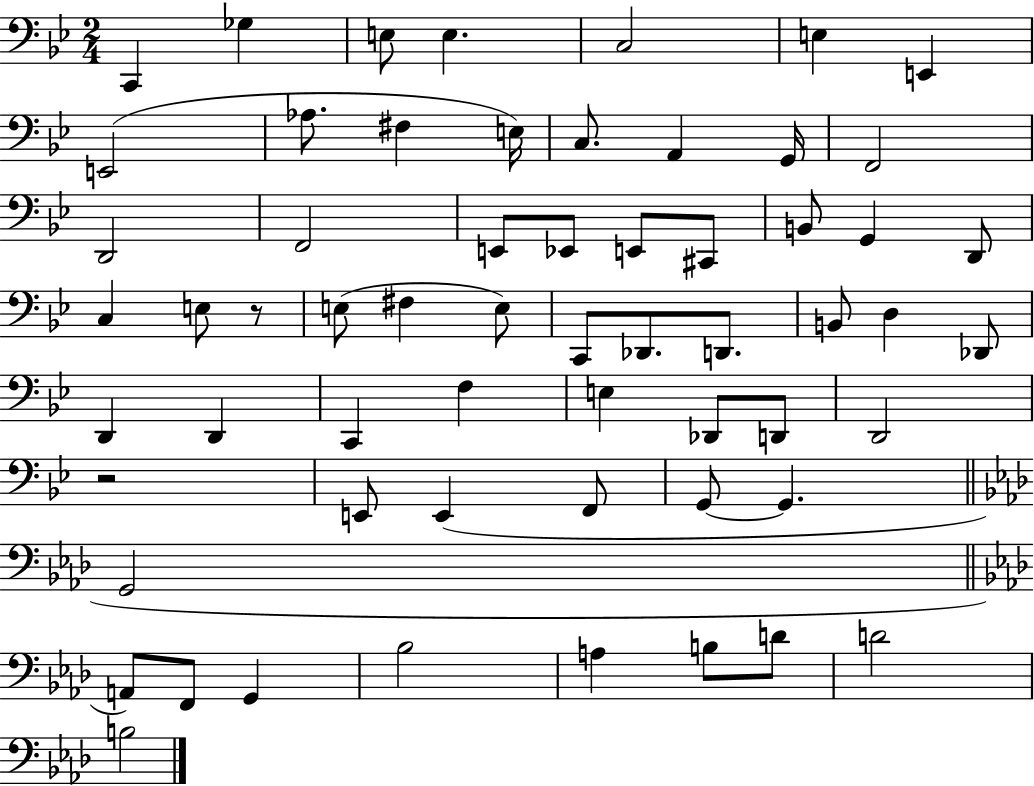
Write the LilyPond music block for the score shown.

{
  \clef bass
  \numericTimeSignature
  \time 2/4
  \key bes \major
  c,4 ges4 | e8 e4. | c2 | e4 e,4 | \break e,2( | aes8. fis4 e16) | c8. a,4 g,16 | f,2 | \break d,2 | f,2 | e,8 ees,8 e,8 cis,8 | b,8 g,4 d,8 | \break c4 e8 r8 | e8( fis4 e8) | c,8 des,8. d,8. | b,8 d4 des,8 | \break d,4 d,4 | c,4 f4 | e4 des,8 d,8 | d,2 | \break r2 | e,8 e,4( f,8 | g,8~ g,4. | \bar "||" \break \key f \minor g,2 | \bar "||" \break \key aes \major a,8) f,8 g,4 | bes2 | a4 b8 d'8 | d'2 | \break b2 | \bar "|."
}